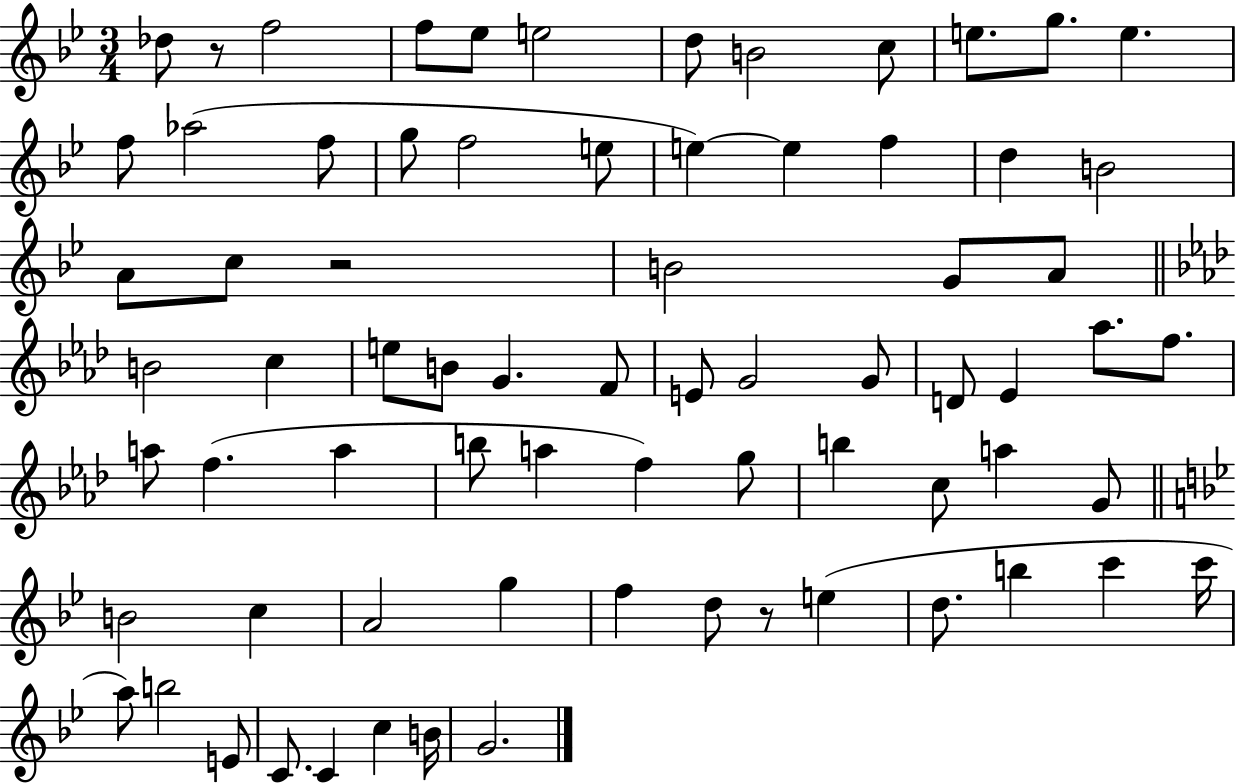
{
  \clef treble
  \numericTimeSignature
  \time 3/4
  \key bes \major
  des''8 r8 f''2 | f''8 ees''8 e''2 | d''8 b'2 c''8 | e''8. g''8. e''4. | \break f''8 aes''2( f''8 | g''8 f''2 e''8 | e''4~) e''4 f''4 | d''4 b'2 | \break a'8 c''8 r2 | b'2 g'8 a'8 | \bar "||" \break \key aes \major b'2 c''4 | e''8 b'8 g'4. f'8 | e'8 g'2 g'8 | d'8 ees'4 aes''8. f''8. | \break a''8 f''4.( a''4 | b''8 a''4 f''4) g''8 | b''4 c''8 a''4 g'8 | \bar "||" \break \key bes \major b'2 c''4 | a'2 g''4 | f''4 d''8 r8 e''4( | d''8. b''4 c'''4 c'''16 | \break a''8) b''2 e'8 | c'8. c'4 c''4 b'16 | g'2. | \bar "|."
}